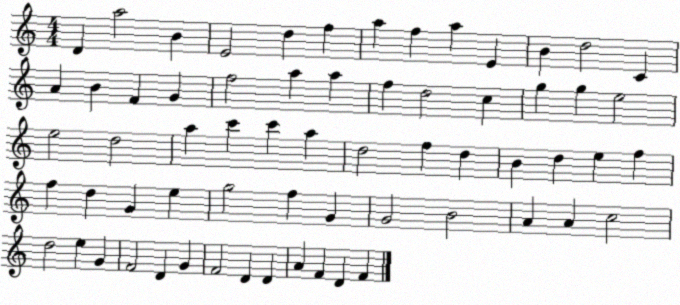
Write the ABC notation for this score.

X:1
T:
M:4/4
L:1/8
K:C
D2 a4 B2 | E4 d2 f2 | a2 f2 a2 E2 | B2 d4 C2 |
A2 B2 F2 G2 | f4 a2 a2 | f2 d4 c2 | g2 g2 e4 |
e4 d4 | a2 c'2 c'2 a2 | d4 f2 d2 | B2 d2 e2 f2 |
f2 d2 G2 e2 | g4 f2 G2 | G4 B4 | A2 A2 c4 |
d4 e2 G2 | F4 D2 G2 | F4 D2 D2 | A2 F2 D2 F2 |]